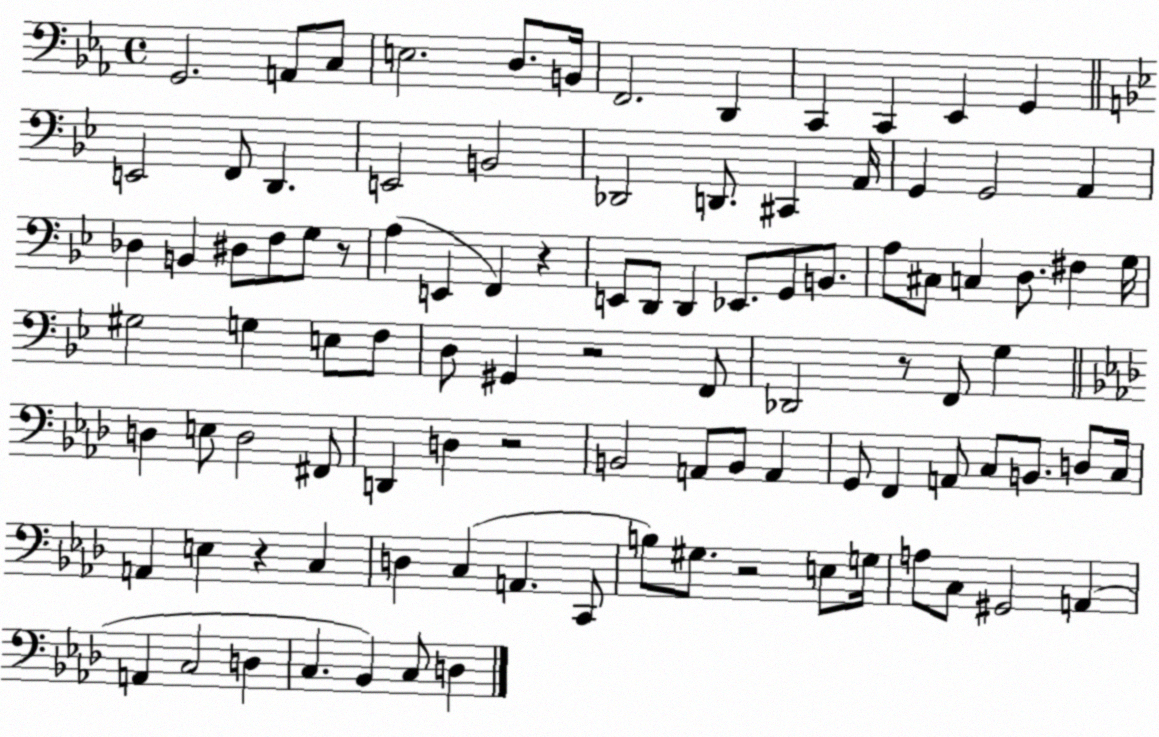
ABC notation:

X:1
T:
M:C
L:1/8
K:Eb clef=bass
G,,6 =A,, C, | =E,6 D,3/2 =B,,/2 | F,,6 D,,2 | C,,2 C,,2 E,,2 G,,2 ||
K:Bb clef=bass
=E,,4 F,, D,,3 | =E,,4 =B,,4 | _D,,4 =D,,3/2 ^C,,2 A,,/2 | G,,2 G,,4 A,,2 |
_D,2 =B,,2 ^D, F, G, z | (A,2 =E,,2 F,,2) z2 | =E,, D,, D,,2 _E,,3/2 G,, =B,,3/2 | A, ^C, =C,2 D,3/2 ^F,2 G,/2 |
^G,4 =G,2 =E, F, | D, ^G,,2 z4 F,, | _D,,4 z F,, G,2 ||
K:Ab clef=bass
=D,2 =E, =D,4 ^F,, | =D,,2 =D,2 z4 | =B,,4 =A,, =B,, =A,,2 | G,, F,,2 =A,, C, =B,,3/2 =D, C,/2 |
=A,,2 =E,2 z2 C,2 | =D,2 (C,2 =A,,3 C,, | =B,) ^G,3/2 z4 =E, =G,/2 | =A, C, ^G,,4 (=A,,2 |
=A,,2 C,4 =D,2 | C,3 B,,2) C, =D,2 |]